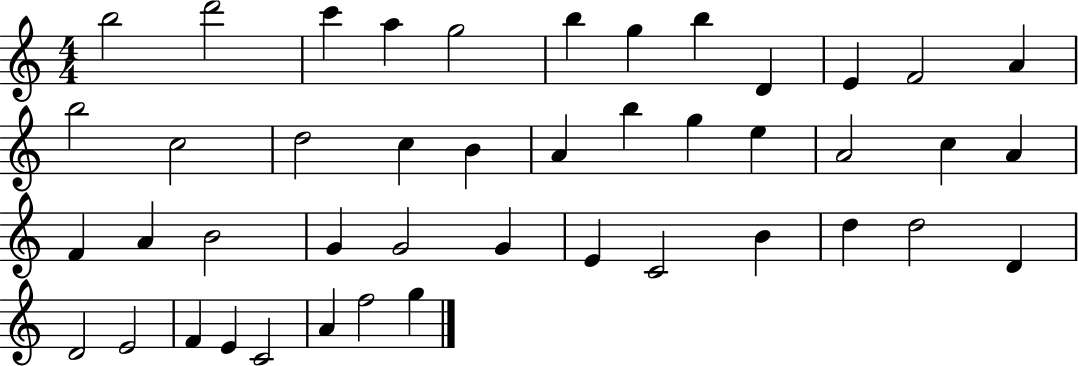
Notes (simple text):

B5/h D6/h C6/q A5/q G5/h B5/q G5/q B5/q D4/q E4/q F4/h A4/q B5/h C5/h D5/h C5/q B4/q A4/q B5/q G5/q E5/q A4/h C5/q A4/q F4/q A4/q B4/h G4/q G4/h G4/q E4/q C4/h B4/q D5/q D5/h D4/q D4/h E4/h F4/q E4/q C4/h A4/q F5/h G5/q